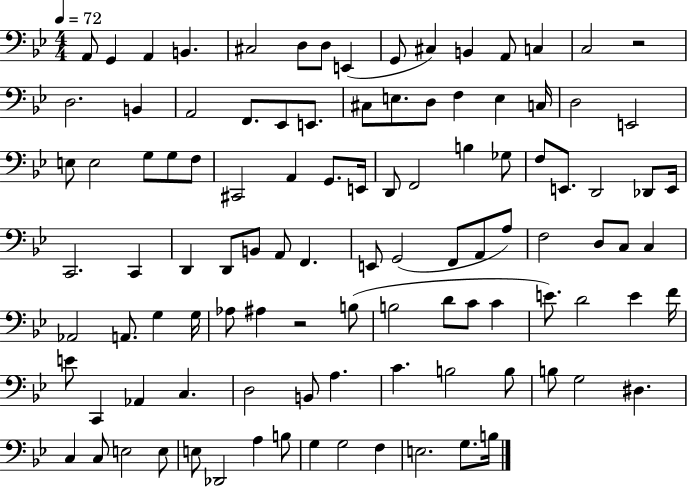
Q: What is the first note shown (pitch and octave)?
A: A2